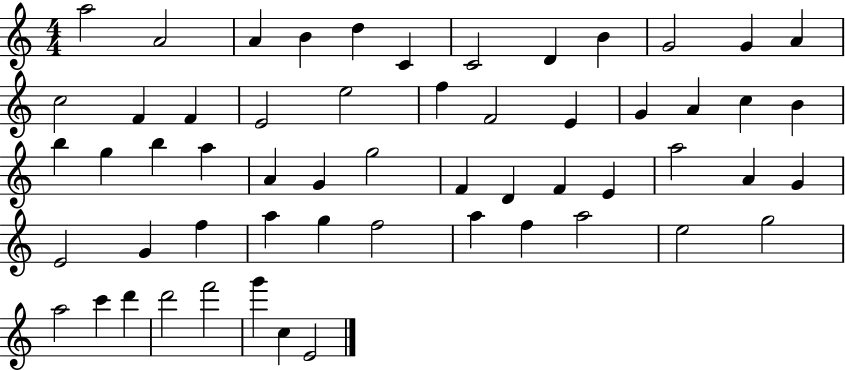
A5/h A4/h A4/q B4/q D5/q C4/q C4/h D4/q B4/q G4/h G4/q A4/q C5/h F4/q F4/q E4/h E5/h F5/q F4/h E4/q G4/q A4/q C5/q B4/q B5/q G5/q B5/q A5/q A4/q G4/q G5/h F4/q D4/q F4/q E4/q A5/h A4/q G4/q E4/h G4/q F5/q A5/q G5/q F5/h A5/q F5/q A5/h E5/h G5/h A5/h C6/q D6/q D6/h F6/h G6/q C5/q E4/h